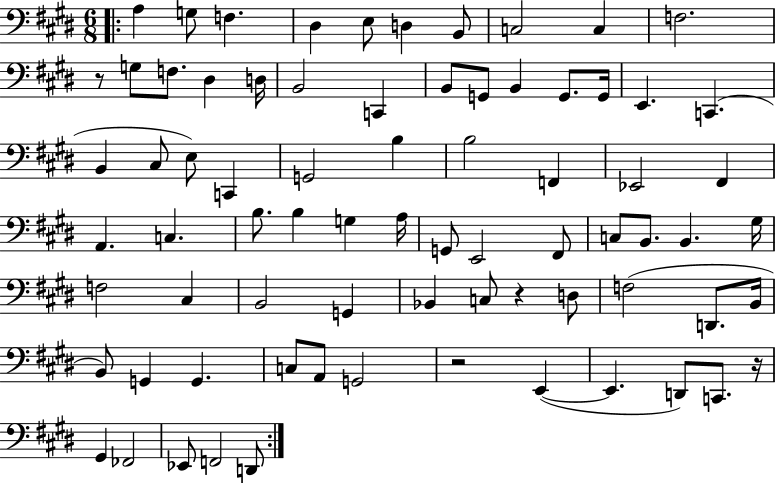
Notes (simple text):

A3/q G3/e F3/q. D#3/q E3/e D3/q B2/e C3/h C3/q F3/h. R/e G3/e F3/e. D#3/q D3/s B2/h C2/q B2/e G2/e B2/q G2/e. G2/s E2/q. C2/q. B2/q C#3/e E3/e C2/q G2/h B3/q B3/h F2/q Eb2/h F#2/q A2/q. C3/q. B3/e. B3/q G3/q A3/s G2/e E2/h F#2/e C3/e B2/e. B2/q. G#3/s F3/h C#3/q B2/h G2/q Bb2/q C3/e R/q D3/e F3/h D2/e. B2/s B2/e G2/q G2/q. C3/e A2/e G2/h R/h E2/q E2/q. D2/e C2/e. R/s G#2/q Fb2/h Eb2/e F2/h D2/e